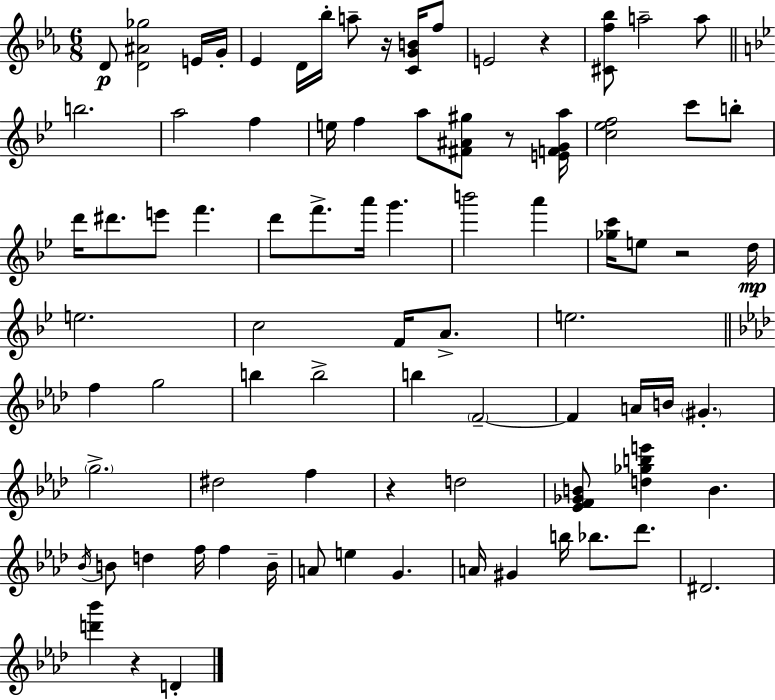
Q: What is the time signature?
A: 6/8